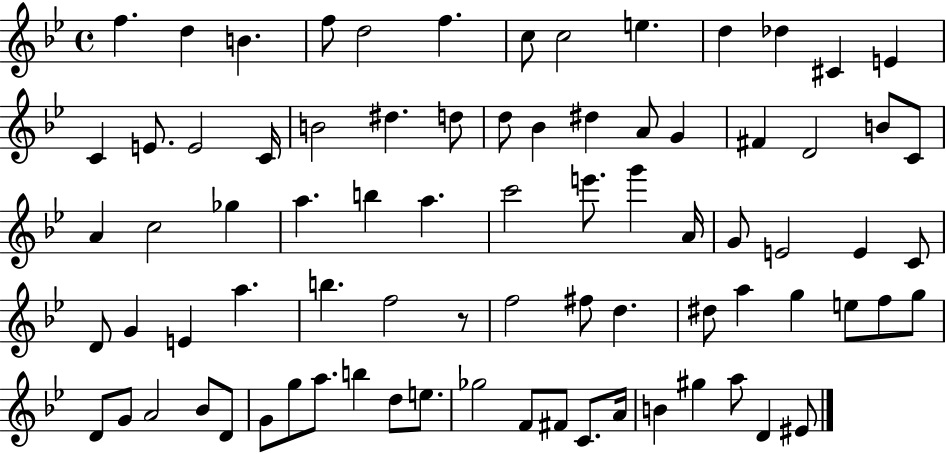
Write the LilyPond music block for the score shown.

{
  \clef treble
  \time 4/4
  \defaultTimeSignature
  \key bes \major
  f''4. d''4 b'4. | f''8 d''2 f''4. | c''8 c''2 e''4. | d''4 des''4 cis'4 e'4 | \break c'4 e'8. e'2 c'16 | b'2 dis''4. d''8 | d''8 bes'4 dis''4 a'8 g'4 | fis'4 d'2 b'8 c'8 | \break a'4 c''2 ges''4 | a''4. b''4 a''4. | c'''2 e'''8. g'''4 a'16 | g'8 e'2 e'4 c'8 | \break d'8 g'4 e'4 a''4. | b''4. f''2 r8 | f''2 fis''8 d''4. | dis''8 a''4 g''4 e''8 f''8 g''8 | \break d'8 g'8 a'2 bes'8 d'8 | g'8 g''8 a''8. b''4 d''8 e''8. | ges''2 f'8 fis'8 c'8. a'16 | b'4 gis''4 a''8 d'4 eis'8 | \break \bar "|."
}